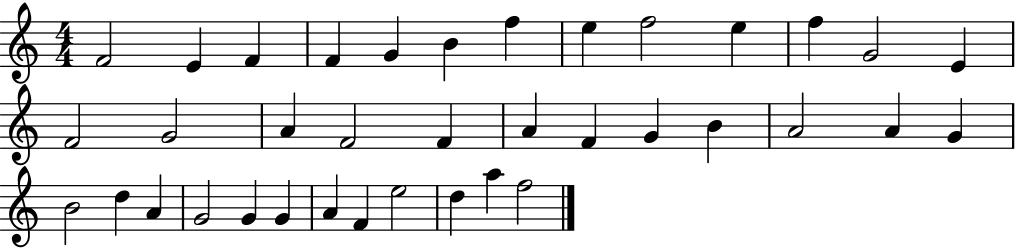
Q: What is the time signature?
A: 4/4